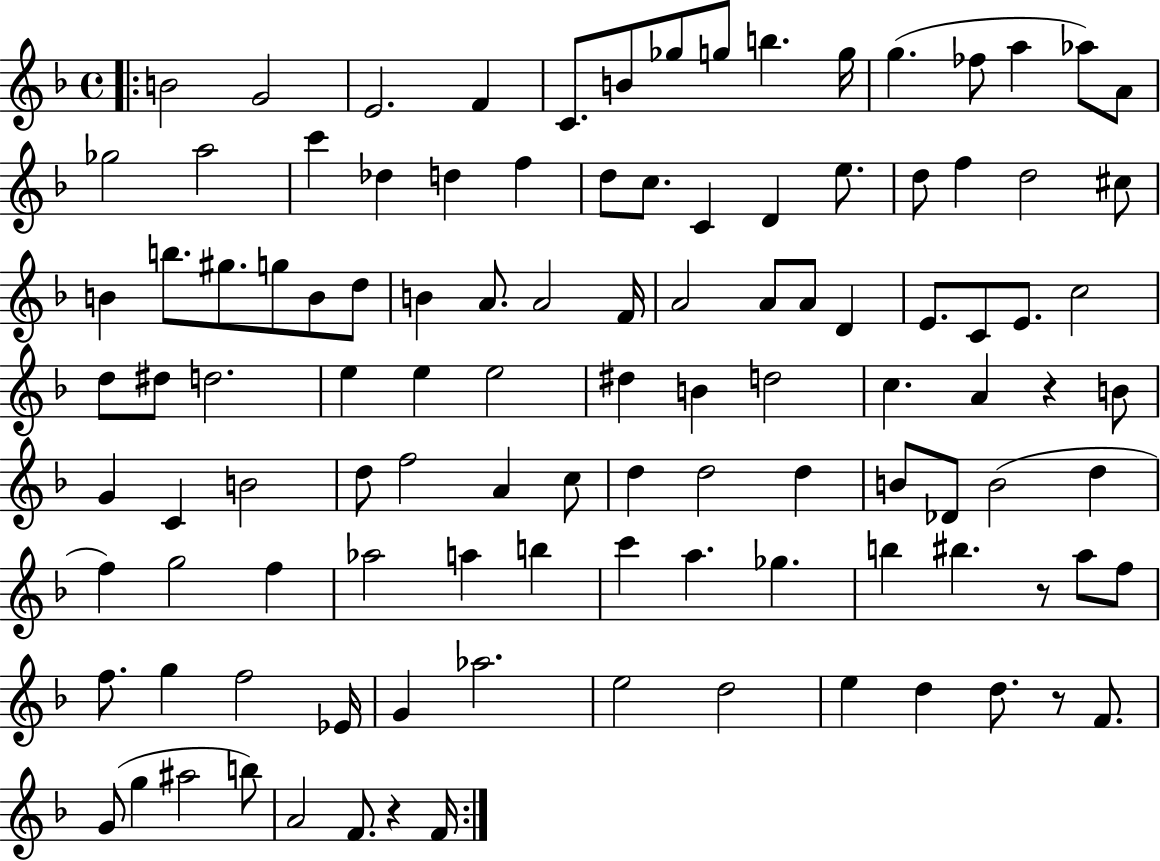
X:1
T:
M:C
L:1/8
K:F
|: =B4 G4 | E6 F2 | C3/2 =B _g =g =b3 =g/2 | (g3 _f a2 _a) =A |
_g4 a4 | c'2 _d2 =d2 f2 | d c3/2 C2 D2 e3/2 | d f2 d4 ^c |
=B2 =b3/2 ^g3/2 =g =B d | =B2 A3/2 A4 F/2 | A4 A A D2 | E3/2 C E3/2 c4 |
d ^d =d6 | e2 e2 e4 | ^d2 =B2 =d4 | c3 A2 z2 =B |
G2 C2 =B4 | d f4 A2 c | d2 d4 d2 | =B _D (=B4 =d2 |
f2) g4 f2 | _a4 =a2 =b2 | c'2 a3 _g3 | =b2 ^b3 z a f |
f3/2 g2 f4 _E/2 | G2 _a6 | e4 d4 | e2 d2 d3/2 z F3/2 |
(G g2 ^a4 =b) | A4 F3/2 z2 F/2 :|